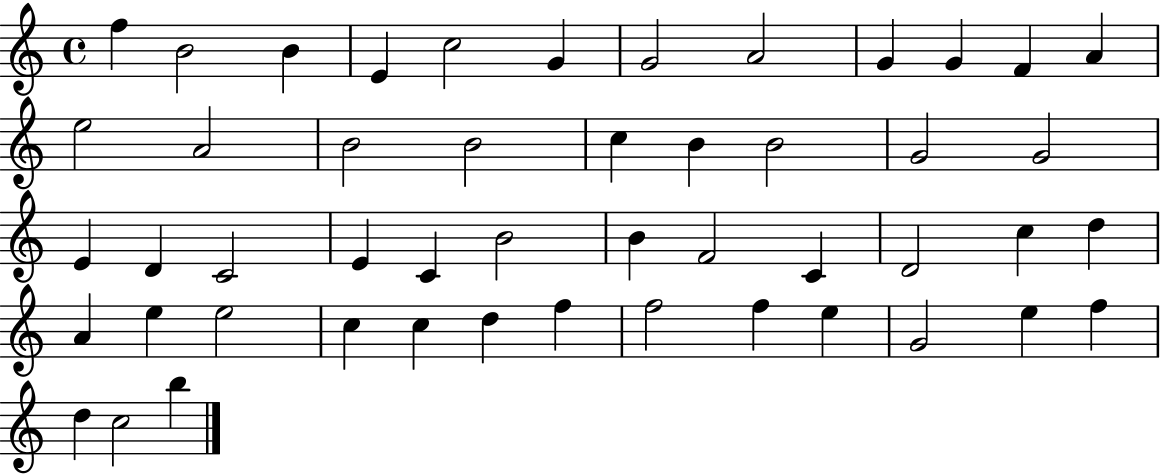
F5/q B4/h B4/q E4/q C5/h G4/q G4/h A4/h G4/q G4/q F4/q A4/q E5/h A4/h B4/h B4/h C5/q B4/q B4/h G4/h G4/h E4/q D4/q C4/h E4/q C4/q B4/h B4/q F4/h C4/q D4/h C5/q D5/q A4/q E5/q E5/h C5/q C5/q D5/q F5/q F5/h F5/q E5/q G4/h E5/q F5/q D5/q C5/h B5/q